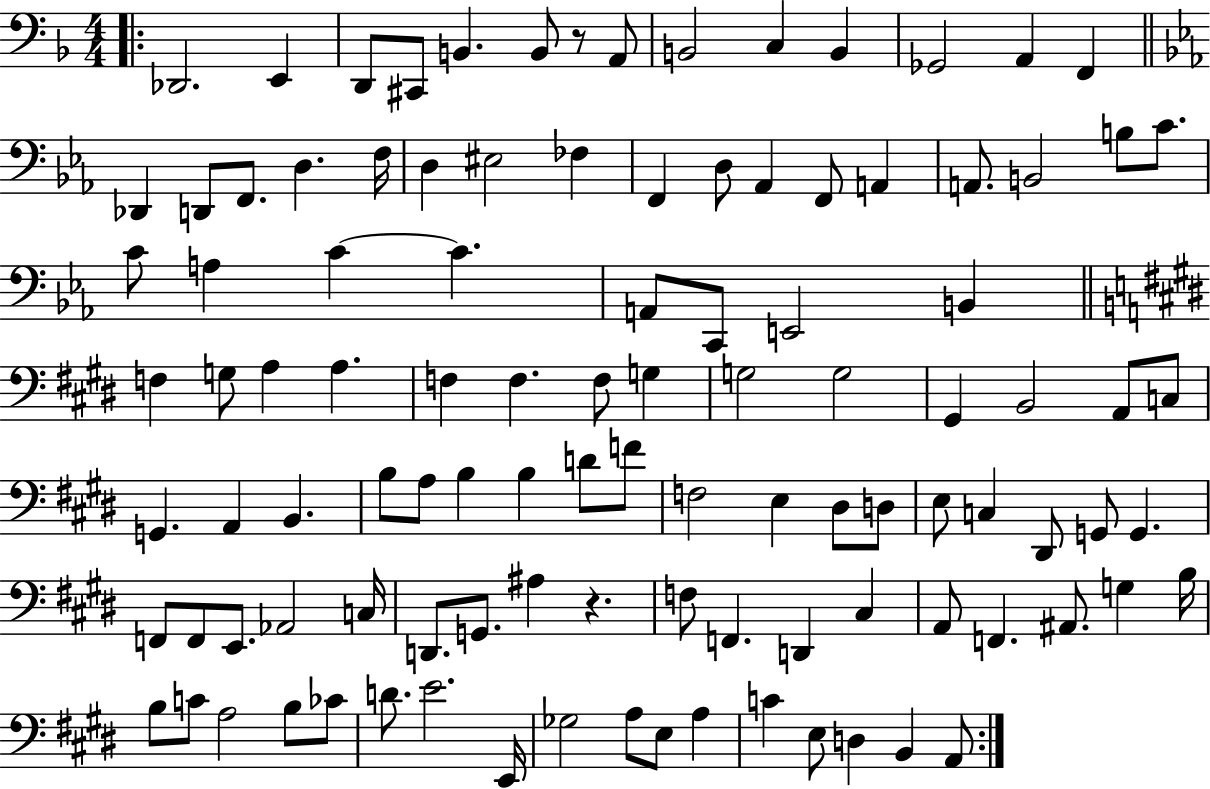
X:1
T:
M:4/4
L:1/8
K:F clef=bass
|: _D,,6 E,,2 | D,, ^C,, =B,,3 =B,, z A,, | =B,,4 C,2 =B,,2 | _G,,4 A,,2 F,,2 ||
K:Cm clef=bass
_D,,2 =D,, F,,3/2 =D,3 F,/2 | D,2 ^E,4 _F,2 | F,,2 D, A,,2 F,, =A,,2 | =A,,3/2 =B,,4 =B, C3/2 |
C =A,2 C2- C3 | =A,, C,, =E,,4 =B,,2 ||
K:E clef=bass
=F,2 =G, A,2 A,3 | =F,2 =F,3 =F, =G,2 | =G,4 =G,4 | G,,2 B,,4 A,, =C, |
=G,,3 A,,2 B,,3 | B, A, B,2 B,2 =D =F | =F,4 E,2 D, =D, | E, =C,2 D,, =G,, =G,,3 |
=F,, =F,, E,,3/2 _A,,4 =C,/2 | =D,,3/2 =G,,3/2 ^A,2 z3 | =F, =F,,3 =D,,2 C,2 | A,, =F,,3 ^A,,3/2 =G,2 B,/2 |
B, =C A,4 B, _C | =D3/2 E6 E,,/2 | _G,4 A, E, A,2 | =C2 E, =D,2 B,,2 A,, :|